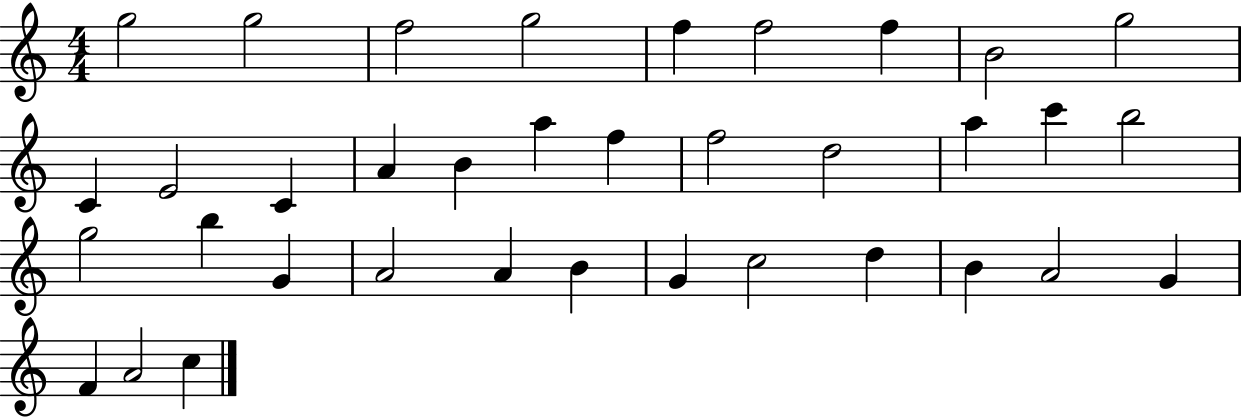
X:1
T:
M:4/4
L:1/8
K:C
g4 g4 | f4 g4 | f2 f4 f2 | B4 g4 |
C2 E4 C2 | A2 B2 a2 f2 | f4 d4 | a2 c'2 b4 |
g4 b2 G2 | A4 A2 B2 | G2 c4 d2 | B2 A4 G2 |
F2 A4 c2 |]